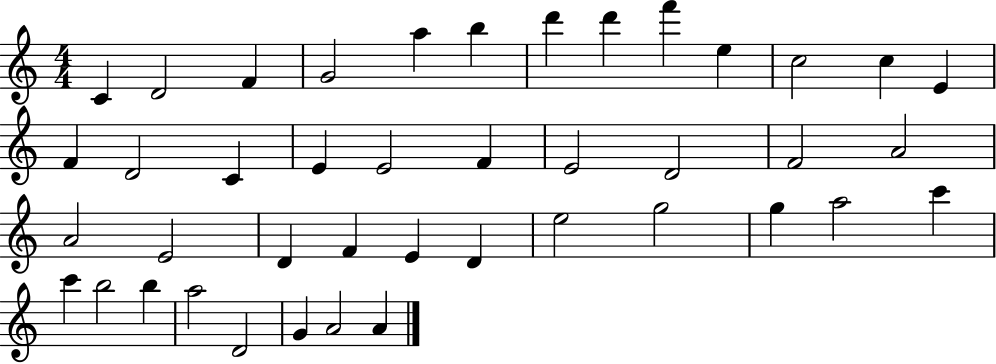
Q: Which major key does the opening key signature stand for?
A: C major